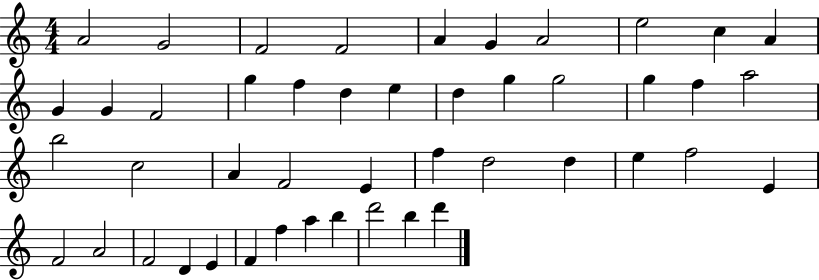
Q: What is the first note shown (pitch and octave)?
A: A4